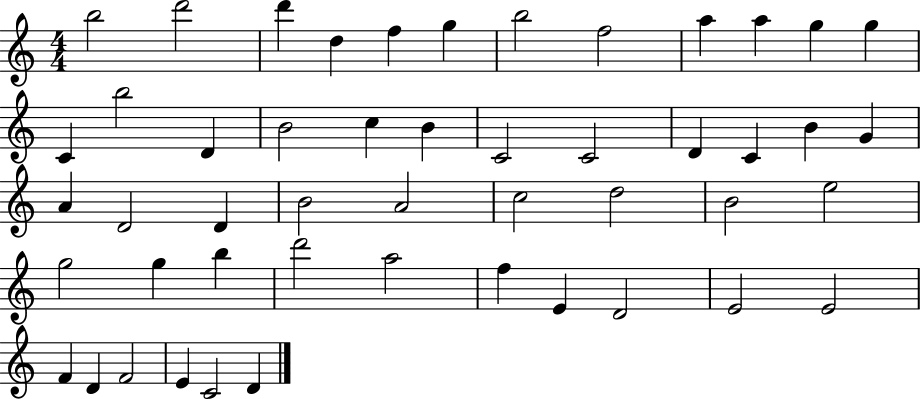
{
  \clef treble
  \numericTimeSignature
  \time 4/4
  \key c \major
  b''2 d'''2 | d'''4 d''4 f''4 g''4 | b''2 f''2 | a''4 a''4 g''4 g''4 | \break c'4 b''2 d'4 | b'2 c''4 b'4 | c'2 c'2 | d'4 c'4 b'4 g'4 | \break a'4 d'2 d'4 | b'2 a'2 | c''2 d''2 | b'2 e''2 | \break g''2 g''4 b''4 | d'''2 a''2 | f''4 e'4 d'2 | e'2 e'2 | \break f'4 d'4 f'2 | e'4 c'2 d'4 | \bar "|."
}